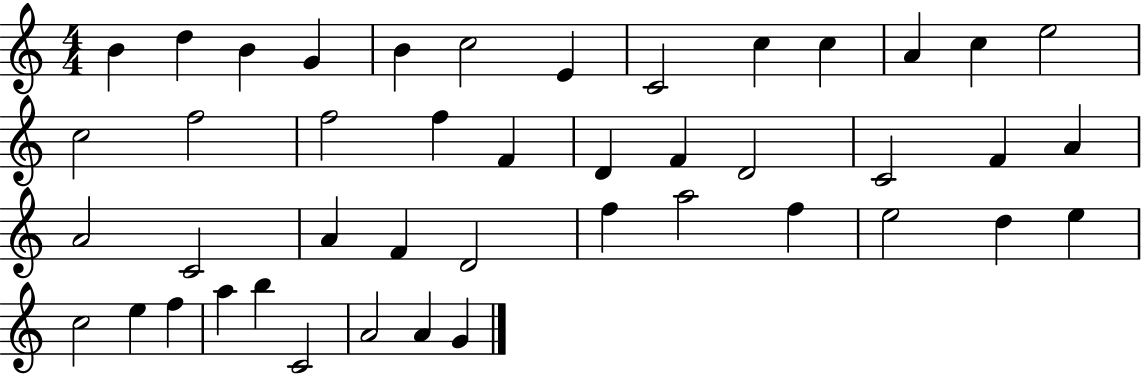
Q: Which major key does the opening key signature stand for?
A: C major